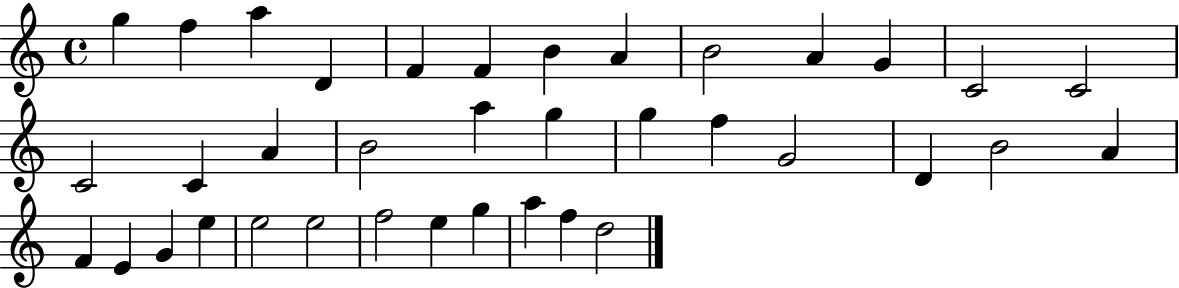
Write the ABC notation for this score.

X:1
T:
M:C
L:1/8
K:C
g2 f2 a2 D2 | F2 F2 B2 A2 | B4 A2 G2 | C4 C4 |
C4 C2 A2 | B4 a2 g2 | g2 f2 G4 | D2 B4 A2 |
F2 E2 G2 e2 | e4 e4 | f4 e2 g2 | a2 f2 d4 |]